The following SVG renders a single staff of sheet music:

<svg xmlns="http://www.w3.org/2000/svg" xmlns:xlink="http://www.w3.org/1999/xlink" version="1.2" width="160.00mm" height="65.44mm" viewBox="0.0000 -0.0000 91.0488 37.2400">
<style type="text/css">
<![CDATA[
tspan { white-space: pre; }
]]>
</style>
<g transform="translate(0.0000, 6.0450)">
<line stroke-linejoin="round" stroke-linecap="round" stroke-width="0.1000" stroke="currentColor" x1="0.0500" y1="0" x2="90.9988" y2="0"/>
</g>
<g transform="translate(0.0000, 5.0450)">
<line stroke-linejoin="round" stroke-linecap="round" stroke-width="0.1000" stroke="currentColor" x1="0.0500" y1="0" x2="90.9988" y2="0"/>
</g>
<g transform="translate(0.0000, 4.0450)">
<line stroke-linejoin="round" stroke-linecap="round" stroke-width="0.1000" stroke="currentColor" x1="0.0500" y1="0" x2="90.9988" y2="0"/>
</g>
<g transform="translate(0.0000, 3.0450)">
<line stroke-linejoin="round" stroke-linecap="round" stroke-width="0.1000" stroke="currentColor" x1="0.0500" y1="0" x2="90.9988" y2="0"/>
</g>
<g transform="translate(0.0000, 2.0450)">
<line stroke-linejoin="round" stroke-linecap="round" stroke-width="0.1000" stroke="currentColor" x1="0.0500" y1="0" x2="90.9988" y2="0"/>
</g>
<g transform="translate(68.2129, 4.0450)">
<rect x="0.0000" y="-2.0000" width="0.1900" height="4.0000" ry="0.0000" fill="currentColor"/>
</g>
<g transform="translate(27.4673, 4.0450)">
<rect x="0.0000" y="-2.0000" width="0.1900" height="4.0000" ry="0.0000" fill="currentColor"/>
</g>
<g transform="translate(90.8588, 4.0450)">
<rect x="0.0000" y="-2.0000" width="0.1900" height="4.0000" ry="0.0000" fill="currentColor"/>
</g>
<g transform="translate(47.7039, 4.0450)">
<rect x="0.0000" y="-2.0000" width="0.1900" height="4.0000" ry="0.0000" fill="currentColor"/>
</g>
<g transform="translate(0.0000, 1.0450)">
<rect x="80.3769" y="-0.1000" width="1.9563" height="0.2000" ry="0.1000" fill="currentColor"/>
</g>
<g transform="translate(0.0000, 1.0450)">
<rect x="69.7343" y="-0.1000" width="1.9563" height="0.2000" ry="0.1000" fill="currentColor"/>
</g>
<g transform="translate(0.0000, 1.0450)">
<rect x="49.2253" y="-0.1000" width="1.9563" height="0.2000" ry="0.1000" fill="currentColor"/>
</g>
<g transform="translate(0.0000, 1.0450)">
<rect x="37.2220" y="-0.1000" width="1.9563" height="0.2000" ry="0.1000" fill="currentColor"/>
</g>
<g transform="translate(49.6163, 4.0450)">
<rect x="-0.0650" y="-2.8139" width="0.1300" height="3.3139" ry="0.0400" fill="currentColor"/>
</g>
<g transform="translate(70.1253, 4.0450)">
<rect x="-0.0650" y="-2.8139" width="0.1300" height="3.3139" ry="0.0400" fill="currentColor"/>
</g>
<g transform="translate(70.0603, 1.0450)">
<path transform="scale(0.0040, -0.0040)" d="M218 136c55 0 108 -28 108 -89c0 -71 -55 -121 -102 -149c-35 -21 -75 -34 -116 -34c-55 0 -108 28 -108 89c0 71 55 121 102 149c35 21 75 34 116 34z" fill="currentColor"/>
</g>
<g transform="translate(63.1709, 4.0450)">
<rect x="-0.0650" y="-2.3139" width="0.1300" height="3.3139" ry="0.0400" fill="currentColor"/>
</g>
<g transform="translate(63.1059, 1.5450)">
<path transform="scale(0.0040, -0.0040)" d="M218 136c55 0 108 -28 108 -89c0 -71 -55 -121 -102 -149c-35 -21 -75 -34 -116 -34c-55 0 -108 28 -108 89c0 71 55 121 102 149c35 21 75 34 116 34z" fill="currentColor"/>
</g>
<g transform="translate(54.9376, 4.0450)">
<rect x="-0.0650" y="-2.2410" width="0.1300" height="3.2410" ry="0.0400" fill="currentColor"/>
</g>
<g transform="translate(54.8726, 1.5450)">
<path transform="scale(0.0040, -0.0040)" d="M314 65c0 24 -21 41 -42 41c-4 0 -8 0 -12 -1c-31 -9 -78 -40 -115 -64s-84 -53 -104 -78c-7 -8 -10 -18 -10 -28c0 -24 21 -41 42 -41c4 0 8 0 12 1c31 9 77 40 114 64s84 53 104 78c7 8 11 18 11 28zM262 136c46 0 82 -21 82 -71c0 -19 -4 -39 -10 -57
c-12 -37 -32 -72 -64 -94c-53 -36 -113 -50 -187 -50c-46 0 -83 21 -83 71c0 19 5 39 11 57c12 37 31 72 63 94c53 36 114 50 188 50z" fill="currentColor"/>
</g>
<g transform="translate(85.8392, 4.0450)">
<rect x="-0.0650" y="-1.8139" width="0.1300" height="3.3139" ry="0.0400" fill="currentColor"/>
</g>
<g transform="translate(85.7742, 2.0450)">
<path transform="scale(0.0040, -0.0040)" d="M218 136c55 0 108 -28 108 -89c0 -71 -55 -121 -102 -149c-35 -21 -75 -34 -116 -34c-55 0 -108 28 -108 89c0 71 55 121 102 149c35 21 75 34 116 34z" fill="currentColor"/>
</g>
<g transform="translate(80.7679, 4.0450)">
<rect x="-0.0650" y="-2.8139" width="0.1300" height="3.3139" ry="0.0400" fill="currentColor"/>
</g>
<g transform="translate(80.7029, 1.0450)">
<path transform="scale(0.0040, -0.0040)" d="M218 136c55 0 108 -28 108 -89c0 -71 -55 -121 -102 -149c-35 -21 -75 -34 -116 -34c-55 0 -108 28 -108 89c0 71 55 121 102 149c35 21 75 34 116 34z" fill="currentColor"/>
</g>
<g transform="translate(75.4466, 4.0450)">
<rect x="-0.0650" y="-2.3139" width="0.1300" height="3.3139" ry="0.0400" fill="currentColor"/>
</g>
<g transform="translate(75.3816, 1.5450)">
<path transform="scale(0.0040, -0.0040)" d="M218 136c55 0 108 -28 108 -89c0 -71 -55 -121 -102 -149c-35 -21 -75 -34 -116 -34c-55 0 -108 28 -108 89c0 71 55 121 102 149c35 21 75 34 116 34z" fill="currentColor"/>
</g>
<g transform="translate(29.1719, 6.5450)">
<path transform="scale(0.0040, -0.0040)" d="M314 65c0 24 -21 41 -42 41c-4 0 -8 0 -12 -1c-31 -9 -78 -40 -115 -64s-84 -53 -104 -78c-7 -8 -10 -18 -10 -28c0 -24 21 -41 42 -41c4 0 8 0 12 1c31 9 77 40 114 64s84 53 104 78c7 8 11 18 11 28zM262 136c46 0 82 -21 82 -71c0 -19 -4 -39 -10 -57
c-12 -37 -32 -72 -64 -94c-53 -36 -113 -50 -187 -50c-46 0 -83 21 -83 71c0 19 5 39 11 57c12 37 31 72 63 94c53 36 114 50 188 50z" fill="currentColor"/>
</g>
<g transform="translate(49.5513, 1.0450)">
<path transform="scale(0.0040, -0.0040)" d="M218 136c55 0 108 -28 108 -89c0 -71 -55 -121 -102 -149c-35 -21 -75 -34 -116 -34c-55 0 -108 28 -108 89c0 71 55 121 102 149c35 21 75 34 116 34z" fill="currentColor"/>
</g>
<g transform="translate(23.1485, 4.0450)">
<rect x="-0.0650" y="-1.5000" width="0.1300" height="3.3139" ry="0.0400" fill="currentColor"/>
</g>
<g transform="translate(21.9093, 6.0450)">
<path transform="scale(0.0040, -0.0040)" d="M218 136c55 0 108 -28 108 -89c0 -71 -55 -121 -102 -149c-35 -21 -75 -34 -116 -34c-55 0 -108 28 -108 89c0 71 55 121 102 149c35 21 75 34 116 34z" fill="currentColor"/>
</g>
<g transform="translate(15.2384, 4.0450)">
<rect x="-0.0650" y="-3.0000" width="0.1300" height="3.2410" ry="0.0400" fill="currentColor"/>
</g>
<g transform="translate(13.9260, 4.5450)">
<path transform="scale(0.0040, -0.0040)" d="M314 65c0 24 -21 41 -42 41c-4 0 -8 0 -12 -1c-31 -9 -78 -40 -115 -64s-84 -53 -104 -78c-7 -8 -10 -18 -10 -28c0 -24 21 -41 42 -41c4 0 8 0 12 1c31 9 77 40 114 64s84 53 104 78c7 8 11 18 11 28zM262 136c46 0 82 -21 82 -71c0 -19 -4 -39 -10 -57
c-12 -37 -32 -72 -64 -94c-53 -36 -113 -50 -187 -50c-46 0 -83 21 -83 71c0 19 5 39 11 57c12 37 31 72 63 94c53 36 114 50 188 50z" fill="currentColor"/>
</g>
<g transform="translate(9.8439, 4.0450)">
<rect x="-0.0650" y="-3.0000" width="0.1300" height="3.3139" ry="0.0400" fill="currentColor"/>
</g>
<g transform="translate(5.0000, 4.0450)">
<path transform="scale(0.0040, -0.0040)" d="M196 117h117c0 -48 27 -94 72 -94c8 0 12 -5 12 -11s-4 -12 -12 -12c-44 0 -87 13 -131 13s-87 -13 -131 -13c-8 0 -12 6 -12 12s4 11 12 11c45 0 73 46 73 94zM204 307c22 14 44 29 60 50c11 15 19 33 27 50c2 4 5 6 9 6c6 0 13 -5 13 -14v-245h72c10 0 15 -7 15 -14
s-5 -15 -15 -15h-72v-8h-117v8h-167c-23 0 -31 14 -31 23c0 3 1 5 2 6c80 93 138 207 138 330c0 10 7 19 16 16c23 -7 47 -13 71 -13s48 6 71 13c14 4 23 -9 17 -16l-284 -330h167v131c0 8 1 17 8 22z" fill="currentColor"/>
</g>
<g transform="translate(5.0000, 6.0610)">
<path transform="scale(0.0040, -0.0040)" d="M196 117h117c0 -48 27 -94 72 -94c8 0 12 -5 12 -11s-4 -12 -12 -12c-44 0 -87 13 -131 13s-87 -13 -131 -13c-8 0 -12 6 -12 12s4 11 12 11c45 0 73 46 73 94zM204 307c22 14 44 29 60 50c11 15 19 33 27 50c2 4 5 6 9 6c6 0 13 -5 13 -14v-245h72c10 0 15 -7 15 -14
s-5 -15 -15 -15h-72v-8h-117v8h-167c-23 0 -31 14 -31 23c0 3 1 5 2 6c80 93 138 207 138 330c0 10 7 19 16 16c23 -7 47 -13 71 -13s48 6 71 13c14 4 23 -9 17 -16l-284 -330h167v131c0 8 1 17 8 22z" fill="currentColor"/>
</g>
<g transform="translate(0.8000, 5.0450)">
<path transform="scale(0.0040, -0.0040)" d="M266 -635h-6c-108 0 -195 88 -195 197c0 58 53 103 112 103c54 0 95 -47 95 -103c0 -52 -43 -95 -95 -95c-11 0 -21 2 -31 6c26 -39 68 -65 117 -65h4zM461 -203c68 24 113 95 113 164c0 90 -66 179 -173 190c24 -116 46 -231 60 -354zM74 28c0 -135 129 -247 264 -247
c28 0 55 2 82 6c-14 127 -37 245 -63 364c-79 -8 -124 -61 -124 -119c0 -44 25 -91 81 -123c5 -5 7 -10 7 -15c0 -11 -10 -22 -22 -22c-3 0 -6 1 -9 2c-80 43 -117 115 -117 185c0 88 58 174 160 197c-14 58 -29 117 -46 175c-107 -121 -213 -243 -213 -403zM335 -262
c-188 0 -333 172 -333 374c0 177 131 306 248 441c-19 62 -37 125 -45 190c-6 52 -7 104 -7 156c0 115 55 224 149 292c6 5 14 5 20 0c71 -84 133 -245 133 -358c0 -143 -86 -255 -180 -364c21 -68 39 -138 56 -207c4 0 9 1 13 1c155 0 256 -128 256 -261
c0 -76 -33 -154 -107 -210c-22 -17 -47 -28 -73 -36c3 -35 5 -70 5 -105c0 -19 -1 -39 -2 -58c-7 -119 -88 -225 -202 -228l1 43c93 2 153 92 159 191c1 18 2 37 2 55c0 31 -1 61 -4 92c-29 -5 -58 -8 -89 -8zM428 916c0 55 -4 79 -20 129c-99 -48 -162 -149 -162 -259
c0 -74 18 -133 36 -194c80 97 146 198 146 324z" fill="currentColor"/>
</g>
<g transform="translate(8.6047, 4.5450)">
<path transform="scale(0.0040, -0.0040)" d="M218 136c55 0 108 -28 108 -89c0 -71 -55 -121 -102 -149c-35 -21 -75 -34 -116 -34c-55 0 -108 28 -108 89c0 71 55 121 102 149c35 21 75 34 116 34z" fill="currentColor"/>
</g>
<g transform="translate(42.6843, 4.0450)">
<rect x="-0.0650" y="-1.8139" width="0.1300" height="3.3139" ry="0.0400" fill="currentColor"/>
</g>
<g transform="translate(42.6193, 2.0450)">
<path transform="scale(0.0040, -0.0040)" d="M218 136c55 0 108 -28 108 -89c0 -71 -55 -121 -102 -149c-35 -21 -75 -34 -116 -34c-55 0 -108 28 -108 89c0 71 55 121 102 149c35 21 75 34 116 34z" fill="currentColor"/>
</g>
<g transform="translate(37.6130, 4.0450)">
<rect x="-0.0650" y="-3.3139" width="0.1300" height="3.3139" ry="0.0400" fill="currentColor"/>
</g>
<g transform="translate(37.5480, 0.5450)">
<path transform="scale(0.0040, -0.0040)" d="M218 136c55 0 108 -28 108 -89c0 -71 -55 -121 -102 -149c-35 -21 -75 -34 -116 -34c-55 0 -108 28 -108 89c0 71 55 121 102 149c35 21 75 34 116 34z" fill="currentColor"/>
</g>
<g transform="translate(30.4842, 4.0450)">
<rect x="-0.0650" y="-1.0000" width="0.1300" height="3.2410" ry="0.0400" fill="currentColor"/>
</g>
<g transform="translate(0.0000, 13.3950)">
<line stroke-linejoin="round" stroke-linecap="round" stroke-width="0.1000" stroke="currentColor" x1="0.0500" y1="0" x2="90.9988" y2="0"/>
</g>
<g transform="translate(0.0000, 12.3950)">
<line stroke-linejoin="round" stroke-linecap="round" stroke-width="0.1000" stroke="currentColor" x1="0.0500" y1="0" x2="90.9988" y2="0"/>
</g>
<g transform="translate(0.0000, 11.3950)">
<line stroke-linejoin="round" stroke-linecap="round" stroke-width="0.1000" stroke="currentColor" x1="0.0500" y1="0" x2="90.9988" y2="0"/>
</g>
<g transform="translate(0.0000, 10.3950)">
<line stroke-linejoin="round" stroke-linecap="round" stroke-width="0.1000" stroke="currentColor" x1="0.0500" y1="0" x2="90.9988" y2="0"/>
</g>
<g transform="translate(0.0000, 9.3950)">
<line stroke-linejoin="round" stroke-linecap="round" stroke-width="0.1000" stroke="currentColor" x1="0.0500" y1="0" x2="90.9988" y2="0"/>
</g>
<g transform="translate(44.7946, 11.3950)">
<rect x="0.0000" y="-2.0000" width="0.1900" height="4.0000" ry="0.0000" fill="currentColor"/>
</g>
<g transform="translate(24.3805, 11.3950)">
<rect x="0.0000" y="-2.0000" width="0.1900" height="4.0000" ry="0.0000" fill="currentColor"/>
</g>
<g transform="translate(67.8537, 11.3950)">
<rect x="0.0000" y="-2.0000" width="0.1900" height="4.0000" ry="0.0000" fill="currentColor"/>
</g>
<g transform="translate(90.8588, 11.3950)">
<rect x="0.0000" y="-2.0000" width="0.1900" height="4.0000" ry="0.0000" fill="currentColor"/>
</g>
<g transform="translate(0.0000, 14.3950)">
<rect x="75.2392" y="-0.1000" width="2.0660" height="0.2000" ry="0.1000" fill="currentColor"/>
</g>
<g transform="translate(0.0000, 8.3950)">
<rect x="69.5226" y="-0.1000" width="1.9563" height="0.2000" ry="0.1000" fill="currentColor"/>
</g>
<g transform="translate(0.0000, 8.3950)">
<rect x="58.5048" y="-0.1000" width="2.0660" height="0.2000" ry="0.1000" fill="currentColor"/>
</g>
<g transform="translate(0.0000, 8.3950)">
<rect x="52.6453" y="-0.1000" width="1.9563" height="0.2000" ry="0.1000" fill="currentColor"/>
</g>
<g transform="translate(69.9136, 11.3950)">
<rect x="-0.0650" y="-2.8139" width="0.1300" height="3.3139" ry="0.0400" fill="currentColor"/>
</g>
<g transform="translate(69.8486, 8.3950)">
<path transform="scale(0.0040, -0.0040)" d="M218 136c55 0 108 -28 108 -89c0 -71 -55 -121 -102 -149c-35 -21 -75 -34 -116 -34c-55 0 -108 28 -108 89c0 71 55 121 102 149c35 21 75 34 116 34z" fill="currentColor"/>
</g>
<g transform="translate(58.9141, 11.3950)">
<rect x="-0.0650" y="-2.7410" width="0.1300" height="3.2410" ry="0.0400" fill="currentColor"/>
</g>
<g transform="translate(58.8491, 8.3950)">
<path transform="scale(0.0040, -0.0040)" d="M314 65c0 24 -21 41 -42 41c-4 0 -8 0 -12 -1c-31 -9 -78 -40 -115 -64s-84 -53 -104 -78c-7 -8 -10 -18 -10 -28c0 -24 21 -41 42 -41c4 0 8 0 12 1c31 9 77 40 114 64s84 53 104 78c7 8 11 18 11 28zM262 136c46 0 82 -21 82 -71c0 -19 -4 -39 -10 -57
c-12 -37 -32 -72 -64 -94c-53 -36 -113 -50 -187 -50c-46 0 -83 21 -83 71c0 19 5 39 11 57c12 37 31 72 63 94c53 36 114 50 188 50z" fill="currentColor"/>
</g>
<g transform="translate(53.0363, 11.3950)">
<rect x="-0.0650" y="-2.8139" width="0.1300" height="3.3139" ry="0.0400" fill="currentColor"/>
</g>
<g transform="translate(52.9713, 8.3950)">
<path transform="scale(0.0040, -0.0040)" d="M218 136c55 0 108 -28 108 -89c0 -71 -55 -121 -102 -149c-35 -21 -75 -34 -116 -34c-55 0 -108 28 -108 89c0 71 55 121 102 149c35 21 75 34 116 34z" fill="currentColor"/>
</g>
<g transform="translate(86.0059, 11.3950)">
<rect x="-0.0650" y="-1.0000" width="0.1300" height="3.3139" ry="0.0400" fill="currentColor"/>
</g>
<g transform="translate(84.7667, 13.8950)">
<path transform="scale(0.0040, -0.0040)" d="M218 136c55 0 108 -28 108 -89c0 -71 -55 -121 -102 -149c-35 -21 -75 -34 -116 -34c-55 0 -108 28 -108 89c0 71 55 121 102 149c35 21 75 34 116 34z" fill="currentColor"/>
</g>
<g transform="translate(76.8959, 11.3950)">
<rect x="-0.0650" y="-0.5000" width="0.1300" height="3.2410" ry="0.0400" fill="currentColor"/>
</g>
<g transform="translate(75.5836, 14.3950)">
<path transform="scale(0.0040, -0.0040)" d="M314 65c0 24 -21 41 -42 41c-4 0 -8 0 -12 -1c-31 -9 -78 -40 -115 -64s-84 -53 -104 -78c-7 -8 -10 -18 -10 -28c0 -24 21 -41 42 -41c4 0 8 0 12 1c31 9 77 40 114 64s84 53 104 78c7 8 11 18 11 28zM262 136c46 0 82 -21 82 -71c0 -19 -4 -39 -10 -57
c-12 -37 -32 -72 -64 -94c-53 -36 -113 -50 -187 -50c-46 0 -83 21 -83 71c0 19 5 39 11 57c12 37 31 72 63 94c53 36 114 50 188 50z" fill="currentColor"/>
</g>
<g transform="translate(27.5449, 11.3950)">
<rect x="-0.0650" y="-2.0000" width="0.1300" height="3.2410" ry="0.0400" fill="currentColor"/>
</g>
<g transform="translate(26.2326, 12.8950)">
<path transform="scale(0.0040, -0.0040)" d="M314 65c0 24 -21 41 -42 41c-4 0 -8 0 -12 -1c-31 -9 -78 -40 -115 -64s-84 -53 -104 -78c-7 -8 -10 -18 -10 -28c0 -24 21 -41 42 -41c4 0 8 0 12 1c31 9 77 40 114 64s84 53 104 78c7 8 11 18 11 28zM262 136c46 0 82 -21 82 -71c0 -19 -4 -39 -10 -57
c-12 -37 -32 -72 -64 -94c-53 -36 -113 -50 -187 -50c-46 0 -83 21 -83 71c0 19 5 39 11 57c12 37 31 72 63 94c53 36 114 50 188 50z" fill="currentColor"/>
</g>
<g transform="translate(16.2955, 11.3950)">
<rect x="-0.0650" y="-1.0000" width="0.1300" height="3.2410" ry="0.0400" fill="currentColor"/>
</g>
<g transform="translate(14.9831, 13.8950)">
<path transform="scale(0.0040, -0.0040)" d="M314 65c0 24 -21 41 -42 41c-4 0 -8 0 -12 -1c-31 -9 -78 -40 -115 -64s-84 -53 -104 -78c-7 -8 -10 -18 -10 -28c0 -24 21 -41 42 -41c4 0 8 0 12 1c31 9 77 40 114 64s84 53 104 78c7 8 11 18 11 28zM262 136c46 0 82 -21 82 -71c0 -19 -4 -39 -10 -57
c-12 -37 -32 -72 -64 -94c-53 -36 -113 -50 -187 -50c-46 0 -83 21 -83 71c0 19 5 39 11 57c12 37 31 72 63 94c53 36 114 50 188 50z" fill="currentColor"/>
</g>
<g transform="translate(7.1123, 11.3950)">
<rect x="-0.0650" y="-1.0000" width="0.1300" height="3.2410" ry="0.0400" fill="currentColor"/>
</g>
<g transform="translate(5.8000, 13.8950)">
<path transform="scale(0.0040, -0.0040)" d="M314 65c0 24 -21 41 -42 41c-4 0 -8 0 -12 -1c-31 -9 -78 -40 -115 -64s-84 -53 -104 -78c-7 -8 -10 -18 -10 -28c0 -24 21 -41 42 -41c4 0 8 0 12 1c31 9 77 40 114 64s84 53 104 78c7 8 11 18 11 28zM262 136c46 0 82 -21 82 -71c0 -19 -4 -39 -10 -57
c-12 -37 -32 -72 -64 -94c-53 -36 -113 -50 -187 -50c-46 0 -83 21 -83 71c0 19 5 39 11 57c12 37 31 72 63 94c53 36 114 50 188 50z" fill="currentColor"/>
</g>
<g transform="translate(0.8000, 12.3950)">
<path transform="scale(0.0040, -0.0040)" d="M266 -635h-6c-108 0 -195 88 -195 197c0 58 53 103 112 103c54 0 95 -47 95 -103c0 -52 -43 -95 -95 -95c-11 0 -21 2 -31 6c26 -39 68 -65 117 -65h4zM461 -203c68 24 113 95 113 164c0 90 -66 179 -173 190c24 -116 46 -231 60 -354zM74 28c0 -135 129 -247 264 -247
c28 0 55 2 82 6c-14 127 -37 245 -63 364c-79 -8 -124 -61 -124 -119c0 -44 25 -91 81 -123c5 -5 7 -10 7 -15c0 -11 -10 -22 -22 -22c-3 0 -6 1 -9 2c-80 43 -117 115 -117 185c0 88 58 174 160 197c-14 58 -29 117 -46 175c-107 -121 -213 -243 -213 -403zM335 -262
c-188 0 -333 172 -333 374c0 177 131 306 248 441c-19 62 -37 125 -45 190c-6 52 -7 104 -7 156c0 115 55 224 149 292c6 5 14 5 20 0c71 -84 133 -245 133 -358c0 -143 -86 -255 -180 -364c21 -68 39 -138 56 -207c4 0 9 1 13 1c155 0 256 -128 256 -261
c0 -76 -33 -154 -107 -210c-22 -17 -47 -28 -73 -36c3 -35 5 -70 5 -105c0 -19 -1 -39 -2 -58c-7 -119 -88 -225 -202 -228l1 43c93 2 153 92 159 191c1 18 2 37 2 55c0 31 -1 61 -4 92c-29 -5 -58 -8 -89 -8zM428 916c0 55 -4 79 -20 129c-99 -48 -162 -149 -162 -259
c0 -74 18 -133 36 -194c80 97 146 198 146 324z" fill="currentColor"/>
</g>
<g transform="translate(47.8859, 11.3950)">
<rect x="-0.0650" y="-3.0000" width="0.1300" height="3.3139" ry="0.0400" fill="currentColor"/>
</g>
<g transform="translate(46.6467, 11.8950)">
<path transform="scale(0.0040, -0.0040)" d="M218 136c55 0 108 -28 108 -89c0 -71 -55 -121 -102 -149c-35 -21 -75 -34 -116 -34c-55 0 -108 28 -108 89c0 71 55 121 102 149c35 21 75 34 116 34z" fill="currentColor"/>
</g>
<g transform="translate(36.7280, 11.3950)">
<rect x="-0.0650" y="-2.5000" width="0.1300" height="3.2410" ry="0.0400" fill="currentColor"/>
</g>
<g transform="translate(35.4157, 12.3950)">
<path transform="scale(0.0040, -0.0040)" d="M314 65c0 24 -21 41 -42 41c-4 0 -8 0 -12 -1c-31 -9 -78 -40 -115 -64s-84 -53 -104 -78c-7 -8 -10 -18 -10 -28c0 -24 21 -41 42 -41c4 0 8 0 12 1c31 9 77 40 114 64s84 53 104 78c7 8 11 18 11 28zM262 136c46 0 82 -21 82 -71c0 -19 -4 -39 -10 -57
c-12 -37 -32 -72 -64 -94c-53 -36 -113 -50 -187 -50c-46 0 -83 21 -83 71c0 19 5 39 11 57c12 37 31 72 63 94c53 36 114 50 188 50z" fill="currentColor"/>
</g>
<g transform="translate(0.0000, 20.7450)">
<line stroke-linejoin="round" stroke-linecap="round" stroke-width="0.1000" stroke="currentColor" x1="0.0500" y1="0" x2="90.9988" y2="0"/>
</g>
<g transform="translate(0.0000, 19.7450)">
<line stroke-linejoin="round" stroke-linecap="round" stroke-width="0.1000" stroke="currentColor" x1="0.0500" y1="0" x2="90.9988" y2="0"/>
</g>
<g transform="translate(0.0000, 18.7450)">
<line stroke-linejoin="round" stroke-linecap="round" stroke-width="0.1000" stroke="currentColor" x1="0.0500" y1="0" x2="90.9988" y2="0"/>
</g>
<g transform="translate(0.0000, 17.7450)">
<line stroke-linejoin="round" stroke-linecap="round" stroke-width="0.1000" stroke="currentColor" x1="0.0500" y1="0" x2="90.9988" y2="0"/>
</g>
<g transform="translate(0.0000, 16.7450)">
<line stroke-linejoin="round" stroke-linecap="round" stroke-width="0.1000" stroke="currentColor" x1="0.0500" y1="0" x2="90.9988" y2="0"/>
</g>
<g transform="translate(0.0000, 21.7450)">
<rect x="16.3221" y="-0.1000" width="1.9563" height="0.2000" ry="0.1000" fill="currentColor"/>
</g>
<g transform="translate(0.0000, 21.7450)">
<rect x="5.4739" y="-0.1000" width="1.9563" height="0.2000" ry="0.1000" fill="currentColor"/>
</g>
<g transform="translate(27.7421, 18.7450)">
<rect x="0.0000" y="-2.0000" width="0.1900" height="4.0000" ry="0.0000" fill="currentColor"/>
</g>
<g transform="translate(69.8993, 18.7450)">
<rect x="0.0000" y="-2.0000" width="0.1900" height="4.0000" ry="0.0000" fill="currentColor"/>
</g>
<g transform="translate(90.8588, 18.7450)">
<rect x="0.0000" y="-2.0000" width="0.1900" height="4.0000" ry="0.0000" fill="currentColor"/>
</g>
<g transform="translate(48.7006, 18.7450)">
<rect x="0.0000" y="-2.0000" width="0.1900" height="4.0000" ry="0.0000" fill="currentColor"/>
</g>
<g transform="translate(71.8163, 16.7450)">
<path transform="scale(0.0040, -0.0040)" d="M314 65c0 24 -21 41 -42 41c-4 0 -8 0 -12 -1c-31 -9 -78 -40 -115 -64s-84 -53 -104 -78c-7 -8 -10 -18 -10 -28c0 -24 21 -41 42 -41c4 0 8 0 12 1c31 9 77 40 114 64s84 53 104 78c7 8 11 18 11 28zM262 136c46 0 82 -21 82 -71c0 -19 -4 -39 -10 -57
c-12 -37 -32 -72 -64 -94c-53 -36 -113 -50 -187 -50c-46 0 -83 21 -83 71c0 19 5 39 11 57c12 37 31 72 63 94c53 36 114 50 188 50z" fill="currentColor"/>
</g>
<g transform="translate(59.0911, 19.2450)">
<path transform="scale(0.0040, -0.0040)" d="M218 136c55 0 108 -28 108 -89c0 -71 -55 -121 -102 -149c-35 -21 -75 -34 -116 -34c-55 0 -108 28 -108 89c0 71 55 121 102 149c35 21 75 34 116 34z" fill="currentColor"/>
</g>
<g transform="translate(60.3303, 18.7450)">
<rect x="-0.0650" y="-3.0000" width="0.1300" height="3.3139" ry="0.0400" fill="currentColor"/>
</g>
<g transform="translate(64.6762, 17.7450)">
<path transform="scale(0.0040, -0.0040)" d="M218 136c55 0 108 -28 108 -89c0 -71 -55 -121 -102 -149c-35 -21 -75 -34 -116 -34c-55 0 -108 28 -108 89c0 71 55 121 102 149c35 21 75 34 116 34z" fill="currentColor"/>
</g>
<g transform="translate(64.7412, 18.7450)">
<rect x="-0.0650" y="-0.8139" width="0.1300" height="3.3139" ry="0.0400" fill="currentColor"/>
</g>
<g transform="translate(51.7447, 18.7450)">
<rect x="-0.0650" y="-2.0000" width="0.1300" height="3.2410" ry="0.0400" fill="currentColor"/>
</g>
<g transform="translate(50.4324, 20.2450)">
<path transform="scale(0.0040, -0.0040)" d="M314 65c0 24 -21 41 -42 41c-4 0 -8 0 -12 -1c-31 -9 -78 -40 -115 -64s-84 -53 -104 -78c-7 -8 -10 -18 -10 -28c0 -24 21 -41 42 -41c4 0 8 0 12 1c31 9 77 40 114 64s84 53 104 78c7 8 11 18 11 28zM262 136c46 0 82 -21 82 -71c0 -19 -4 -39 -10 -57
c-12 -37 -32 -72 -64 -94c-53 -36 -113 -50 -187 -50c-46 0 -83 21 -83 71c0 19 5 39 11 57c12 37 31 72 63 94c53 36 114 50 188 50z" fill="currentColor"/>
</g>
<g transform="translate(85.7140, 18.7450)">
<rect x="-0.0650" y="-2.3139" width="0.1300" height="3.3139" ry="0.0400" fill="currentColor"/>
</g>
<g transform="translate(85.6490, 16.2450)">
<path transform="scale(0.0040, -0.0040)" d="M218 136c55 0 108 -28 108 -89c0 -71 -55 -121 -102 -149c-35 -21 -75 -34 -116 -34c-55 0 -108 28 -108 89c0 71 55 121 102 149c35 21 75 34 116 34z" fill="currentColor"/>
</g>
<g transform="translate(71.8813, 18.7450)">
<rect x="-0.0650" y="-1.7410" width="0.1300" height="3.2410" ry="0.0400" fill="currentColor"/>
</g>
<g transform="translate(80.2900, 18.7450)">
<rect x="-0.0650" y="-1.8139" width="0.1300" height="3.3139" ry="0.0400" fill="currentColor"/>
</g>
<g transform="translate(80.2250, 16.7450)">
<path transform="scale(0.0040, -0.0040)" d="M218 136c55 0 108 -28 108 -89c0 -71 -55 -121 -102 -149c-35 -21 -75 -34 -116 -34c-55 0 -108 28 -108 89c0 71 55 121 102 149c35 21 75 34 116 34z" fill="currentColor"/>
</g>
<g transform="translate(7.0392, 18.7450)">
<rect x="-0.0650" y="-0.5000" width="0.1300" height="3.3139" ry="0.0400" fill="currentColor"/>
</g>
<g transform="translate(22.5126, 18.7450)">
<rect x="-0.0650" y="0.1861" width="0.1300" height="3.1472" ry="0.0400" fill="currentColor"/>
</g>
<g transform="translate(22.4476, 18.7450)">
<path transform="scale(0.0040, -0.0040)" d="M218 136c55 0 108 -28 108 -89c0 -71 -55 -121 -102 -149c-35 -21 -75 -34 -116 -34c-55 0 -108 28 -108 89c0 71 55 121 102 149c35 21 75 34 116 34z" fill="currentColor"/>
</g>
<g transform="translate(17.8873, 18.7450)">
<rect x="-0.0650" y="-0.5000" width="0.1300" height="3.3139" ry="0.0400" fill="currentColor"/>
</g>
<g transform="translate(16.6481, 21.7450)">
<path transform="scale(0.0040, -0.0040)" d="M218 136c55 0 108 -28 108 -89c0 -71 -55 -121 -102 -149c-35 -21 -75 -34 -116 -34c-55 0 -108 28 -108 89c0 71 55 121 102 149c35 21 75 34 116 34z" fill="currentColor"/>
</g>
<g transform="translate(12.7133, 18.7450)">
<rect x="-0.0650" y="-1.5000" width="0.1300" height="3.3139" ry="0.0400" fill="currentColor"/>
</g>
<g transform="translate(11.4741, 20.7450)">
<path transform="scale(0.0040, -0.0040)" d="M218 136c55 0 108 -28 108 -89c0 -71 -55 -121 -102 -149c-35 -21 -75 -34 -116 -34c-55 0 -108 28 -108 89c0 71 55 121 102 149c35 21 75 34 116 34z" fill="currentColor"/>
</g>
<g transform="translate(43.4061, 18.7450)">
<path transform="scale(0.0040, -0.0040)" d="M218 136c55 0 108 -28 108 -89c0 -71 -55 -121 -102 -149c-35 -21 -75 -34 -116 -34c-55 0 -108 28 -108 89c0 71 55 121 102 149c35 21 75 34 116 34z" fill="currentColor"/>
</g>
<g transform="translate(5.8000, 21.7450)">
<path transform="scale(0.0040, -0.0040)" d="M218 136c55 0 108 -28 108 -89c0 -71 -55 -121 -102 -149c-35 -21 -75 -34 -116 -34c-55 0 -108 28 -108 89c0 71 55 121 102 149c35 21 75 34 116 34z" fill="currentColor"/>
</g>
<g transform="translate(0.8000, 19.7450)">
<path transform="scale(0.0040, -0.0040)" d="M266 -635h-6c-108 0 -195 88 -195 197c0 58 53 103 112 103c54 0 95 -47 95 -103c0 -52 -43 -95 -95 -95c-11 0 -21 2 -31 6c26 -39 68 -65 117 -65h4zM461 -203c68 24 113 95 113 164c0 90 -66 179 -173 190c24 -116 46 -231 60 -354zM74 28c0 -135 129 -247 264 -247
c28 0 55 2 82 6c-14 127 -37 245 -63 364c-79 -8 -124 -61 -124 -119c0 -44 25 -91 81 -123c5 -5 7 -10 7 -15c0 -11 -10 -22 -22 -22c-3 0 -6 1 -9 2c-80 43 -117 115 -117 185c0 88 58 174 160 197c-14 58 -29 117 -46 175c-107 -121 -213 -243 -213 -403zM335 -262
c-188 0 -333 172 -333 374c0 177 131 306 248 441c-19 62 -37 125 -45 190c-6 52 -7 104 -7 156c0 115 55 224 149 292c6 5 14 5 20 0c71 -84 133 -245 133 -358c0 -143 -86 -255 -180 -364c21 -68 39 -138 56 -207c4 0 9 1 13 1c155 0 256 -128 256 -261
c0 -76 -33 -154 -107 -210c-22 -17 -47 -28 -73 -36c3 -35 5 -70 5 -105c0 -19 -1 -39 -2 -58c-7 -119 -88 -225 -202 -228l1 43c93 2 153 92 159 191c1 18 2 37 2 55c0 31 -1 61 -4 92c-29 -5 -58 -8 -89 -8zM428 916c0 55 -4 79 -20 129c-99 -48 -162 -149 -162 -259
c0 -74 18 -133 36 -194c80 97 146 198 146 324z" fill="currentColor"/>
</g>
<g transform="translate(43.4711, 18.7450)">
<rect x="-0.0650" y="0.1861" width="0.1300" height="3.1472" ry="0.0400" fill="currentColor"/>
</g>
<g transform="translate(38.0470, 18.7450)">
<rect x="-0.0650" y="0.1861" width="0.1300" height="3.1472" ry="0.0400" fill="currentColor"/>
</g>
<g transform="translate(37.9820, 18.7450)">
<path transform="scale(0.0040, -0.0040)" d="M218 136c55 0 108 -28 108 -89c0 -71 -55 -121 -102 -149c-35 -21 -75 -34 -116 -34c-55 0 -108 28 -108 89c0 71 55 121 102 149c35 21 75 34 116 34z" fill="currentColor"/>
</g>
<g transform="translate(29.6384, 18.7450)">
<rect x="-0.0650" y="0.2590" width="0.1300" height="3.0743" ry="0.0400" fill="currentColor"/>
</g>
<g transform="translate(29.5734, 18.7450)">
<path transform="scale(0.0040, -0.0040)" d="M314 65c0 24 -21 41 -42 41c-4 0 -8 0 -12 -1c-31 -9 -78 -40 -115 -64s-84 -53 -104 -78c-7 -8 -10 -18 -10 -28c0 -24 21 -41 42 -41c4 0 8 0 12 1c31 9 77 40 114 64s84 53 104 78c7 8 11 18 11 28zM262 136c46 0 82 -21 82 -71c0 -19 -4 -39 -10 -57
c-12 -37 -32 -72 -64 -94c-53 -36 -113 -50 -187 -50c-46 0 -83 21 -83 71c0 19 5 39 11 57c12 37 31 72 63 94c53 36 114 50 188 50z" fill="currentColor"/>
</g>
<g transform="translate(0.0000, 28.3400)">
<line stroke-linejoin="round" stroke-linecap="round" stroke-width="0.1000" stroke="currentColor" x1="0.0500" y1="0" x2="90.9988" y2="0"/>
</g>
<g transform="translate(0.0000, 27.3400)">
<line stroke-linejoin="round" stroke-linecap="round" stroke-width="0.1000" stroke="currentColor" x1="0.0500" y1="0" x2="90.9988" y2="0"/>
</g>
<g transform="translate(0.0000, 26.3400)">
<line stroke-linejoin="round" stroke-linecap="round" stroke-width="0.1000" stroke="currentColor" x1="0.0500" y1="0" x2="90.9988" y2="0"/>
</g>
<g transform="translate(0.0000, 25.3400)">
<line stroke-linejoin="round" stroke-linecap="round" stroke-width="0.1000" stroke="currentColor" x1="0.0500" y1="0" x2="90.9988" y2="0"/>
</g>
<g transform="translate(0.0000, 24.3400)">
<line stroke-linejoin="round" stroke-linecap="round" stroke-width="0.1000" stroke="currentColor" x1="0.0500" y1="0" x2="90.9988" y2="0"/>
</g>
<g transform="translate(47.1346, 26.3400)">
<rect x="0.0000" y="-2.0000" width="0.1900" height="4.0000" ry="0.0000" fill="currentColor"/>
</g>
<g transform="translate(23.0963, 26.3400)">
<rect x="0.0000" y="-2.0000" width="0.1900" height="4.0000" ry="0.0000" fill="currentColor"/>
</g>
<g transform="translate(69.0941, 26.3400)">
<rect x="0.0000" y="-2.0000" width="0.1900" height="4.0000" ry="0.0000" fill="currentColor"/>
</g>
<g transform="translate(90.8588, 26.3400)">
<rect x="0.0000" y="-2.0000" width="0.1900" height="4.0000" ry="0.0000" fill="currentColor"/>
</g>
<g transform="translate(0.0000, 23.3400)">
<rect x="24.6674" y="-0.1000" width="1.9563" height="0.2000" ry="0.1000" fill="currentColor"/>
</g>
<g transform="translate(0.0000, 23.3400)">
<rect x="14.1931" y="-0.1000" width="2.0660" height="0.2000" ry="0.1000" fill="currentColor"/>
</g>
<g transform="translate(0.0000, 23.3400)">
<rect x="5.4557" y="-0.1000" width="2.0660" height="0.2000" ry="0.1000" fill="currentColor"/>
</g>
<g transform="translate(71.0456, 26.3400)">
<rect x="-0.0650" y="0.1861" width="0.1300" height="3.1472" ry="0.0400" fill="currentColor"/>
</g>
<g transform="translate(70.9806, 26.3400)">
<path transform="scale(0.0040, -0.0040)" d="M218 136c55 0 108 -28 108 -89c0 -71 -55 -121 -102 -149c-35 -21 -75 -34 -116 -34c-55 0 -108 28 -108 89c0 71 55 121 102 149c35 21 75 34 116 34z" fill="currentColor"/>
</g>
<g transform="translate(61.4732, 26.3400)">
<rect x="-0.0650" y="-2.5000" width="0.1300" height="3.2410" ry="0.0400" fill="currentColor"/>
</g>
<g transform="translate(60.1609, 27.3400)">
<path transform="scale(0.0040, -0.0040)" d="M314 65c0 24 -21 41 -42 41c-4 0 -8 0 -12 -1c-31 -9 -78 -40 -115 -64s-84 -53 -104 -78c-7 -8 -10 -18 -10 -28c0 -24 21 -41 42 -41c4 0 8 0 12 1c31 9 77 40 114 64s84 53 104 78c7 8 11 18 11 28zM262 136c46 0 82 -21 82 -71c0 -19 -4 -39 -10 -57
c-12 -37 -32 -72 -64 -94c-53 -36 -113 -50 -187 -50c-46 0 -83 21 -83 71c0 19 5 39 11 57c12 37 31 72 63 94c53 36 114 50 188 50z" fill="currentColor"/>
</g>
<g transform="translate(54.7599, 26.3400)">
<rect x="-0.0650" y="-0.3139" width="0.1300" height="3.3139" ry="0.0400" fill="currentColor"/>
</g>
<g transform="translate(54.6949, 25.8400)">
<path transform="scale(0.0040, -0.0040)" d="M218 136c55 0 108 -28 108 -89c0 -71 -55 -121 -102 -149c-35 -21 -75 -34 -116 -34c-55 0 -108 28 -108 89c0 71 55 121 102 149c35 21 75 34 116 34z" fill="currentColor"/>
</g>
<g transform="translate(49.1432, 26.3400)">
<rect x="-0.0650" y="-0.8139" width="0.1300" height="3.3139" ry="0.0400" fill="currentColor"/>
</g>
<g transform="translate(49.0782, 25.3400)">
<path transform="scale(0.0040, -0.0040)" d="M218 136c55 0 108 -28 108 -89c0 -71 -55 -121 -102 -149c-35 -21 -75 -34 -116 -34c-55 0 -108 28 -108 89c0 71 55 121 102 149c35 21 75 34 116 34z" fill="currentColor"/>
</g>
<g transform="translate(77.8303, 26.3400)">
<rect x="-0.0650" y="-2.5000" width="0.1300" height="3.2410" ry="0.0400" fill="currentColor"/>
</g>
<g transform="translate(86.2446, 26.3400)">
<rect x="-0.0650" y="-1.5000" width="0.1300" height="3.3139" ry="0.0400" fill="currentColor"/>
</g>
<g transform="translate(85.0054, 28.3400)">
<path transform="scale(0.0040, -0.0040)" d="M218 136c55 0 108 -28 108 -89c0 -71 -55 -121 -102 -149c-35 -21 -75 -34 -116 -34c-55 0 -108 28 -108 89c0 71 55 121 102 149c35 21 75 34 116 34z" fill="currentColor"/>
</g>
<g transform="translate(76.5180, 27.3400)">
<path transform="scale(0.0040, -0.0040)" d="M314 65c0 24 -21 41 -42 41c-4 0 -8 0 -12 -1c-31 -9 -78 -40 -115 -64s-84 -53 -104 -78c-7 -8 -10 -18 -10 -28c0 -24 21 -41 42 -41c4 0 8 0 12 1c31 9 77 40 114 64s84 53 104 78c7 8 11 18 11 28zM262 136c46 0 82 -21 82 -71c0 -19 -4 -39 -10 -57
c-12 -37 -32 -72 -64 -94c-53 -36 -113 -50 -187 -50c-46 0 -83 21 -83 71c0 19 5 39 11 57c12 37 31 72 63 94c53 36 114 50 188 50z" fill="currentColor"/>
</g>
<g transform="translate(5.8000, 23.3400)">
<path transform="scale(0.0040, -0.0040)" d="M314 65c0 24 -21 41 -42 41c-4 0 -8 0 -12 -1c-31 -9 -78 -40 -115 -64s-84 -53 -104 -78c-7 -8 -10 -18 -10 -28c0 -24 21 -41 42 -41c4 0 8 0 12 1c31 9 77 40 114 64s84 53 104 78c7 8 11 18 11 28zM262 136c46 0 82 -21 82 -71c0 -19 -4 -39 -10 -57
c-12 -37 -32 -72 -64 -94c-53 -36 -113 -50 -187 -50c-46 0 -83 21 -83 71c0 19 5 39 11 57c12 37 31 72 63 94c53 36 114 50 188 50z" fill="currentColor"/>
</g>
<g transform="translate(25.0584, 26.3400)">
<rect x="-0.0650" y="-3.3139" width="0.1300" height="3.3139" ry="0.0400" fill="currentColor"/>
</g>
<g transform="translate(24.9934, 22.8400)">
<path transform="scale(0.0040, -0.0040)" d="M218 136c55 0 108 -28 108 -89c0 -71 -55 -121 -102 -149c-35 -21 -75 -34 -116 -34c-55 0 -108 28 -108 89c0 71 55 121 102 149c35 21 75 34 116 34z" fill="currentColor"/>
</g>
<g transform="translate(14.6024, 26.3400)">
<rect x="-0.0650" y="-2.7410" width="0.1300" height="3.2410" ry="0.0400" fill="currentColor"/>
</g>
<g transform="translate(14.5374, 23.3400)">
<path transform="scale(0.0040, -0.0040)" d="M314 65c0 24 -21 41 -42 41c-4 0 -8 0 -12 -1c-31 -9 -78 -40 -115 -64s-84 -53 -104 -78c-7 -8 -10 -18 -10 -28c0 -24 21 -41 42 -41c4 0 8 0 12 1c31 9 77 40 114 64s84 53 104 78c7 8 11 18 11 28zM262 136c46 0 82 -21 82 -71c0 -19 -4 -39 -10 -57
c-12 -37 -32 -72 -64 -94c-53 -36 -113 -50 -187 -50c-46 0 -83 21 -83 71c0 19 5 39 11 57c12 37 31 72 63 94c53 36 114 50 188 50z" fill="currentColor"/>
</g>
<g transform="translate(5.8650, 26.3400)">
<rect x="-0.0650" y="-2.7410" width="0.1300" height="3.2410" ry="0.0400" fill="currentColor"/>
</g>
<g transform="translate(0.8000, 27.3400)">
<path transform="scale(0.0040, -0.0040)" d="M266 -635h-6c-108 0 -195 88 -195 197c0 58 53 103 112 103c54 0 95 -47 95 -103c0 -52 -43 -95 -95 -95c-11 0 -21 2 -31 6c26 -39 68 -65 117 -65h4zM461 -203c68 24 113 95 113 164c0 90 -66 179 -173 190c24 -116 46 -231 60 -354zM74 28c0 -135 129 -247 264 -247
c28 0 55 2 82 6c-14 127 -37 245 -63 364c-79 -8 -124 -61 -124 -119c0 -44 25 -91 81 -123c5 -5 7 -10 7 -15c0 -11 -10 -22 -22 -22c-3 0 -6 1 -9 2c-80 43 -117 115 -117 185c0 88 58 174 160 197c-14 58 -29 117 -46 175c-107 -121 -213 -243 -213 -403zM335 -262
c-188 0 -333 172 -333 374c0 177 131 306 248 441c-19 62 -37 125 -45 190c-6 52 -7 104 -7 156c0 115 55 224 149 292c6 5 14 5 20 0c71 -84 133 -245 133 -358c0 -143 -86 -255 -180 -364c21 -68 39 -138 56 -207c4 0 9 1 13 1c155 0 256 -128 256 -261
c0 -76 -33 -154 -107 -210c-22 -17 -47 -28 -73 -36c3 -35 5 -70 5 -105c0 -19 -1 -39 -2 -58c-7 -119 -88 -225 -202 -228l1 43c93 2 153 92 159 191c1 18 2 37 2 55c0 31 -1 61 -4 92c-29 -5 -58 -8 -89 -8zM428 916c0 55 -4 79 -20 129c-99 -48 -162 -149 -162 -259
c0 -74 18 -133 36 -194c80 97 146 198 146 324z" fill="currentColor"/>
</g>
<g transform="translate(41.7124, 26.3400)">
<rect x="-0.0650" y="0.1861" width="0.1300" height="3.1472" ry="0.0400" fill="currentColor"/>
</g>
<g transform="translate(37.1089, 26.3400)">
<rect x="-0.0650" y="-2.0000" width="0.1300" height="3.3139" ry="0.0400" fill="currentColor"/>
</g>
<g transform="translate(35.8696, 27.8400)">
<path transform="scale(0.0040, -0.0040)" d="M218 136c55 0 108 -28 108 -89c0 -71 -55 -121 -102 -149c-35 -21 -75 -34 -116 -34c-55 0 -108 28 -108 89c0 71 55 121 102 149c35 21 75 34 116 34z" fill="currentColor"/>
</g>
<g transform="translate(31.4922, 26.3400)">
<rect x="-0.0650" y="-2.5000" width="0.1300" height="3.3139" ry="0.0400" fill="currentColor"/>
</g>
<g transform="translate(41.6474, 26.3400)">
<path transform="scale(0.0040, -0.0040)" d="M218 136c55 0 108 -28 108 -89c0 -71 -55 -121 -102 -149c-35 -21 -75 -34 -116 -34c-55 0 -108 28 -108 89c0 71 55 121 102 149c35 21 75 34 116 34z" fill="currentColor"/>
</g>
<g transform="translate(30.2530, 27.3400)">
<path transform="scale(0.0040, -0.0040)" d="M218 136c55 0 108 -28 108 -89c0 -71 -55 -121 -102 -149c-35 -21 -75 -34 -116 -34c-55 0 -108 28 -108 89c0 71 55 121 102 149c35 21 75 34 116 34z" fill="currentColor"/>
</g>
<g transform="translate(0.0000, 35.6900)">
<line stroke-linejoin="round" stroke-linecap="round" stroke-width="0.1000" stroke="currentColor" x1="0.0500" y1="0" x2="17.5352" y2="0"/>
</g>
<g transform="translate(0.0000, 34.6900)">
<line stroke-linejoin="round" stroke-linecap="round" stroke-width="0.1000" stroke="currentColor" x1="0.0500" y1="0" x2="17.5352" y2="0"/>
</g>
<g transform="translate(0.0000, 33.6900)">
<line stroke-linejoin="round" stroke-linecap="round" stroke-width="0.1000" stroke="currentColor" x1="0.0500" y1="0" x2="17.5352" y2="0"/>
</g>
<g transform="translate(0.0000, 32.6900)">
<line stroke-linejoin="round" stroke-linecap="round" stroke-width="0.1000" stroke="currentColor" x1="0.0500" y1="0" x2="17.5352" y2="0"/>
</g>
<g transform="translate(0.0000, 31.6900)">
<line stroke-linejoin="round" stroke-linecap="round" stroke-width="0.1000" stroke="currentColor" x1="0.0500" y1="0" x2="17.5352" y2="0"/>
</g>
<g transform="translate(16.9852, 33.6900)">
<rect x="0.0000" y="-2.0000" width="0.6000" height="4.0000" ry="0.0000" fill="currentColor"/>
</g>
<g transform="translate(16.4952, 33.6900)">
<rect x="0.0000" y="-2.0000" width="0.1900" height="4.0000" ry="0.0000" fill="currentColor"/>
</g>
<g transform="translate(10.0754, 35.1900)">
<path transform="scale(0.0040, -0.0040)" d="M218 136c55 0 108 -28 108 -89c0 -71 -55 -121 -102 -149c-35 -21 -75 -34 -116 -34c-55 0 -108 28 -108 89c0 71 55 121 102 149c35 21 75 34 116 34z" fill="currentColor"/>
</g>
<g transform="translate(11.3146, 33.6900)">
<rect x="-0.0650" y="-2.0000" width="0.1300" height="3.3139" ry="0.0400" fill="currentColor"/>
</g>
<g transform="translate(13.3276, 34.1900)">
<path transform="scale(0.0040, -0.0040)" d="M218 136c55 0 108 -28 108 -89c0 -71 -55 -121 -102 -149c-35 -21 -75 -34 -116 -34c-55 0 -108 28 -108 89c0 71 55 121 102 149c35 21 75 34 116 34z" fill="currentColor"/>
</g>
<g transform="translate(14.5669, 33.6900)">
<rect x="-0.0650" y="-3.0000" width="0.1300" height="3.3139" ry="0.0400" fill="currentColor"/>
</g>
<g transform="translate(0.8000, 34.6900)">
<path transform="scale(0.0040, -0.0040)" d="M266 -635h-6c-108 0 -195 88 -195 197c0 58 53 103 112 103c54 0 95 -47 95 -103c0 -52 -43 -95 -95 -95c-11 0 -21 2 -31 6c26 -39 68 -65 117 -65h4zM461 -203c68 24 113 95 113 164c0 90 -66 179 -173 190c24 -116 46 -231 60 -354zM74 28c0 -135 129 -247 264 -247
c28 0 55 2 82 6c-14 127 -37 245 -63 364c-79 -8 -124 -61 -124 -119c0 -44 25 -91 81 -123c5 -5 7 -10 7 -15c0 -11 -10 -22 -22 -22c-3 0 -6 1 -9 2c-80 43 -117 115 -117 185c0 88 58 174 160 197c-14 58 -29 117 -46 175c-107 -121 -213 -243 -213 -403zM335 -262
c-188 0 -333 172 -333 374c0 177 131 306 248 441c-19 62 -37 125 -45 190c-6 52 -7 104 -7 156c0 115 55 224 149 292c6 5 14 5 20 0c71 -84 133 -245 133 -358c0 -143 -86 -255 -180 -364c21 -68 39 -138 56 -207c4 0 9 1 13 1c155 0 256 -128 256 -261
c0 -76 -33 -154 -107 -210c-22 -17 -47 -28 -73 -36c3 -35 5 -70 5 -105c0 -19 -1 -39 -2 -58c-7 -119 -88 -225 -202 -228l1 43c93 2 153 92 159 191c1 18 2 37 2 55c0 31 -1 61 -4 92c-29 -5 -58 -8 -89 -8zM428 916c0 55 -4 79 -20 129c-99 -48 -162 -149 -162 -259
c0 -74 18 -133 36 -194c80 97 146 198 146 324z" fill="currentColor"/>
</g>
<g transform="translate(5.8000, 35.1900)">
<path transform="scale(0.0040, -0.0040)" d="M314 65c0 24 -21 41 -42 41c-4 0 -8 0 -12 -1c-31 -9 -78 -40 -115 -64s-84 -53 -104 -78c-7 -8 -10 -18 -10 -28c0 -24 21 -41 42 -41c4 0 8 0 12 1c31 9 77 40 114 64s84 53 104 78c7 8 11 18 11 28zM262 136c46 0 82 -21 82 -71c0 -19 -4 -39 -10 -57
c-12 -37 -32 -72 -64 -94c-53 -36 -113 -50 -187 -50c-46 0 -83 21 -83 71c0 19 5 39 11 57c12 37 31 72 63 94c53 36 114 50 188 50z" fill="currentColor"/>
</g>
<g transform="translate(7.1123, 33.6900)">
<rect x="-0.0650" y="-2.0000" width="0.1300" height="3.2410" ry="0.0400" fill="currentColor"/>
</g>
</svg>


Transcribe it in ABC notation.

X:1
T:
M:4/4
L:1/8
K:C
A2 A4 E2 | D4 b2 f2 | a2 g4 g2 | a2 g2 a2 f2 |
D4 D4 | F4 G4 | A2 a2 a4 | a2 C4 D2 |
C2 E2 C2 B2 | B4 B2 B2 | F4 A2 d2 | f4 f2 g2 |
a4 a4 | b2 G2 F2 B2 | d2 c2 G4 | B2 G4 E2 |
F4 F2 A2 |]